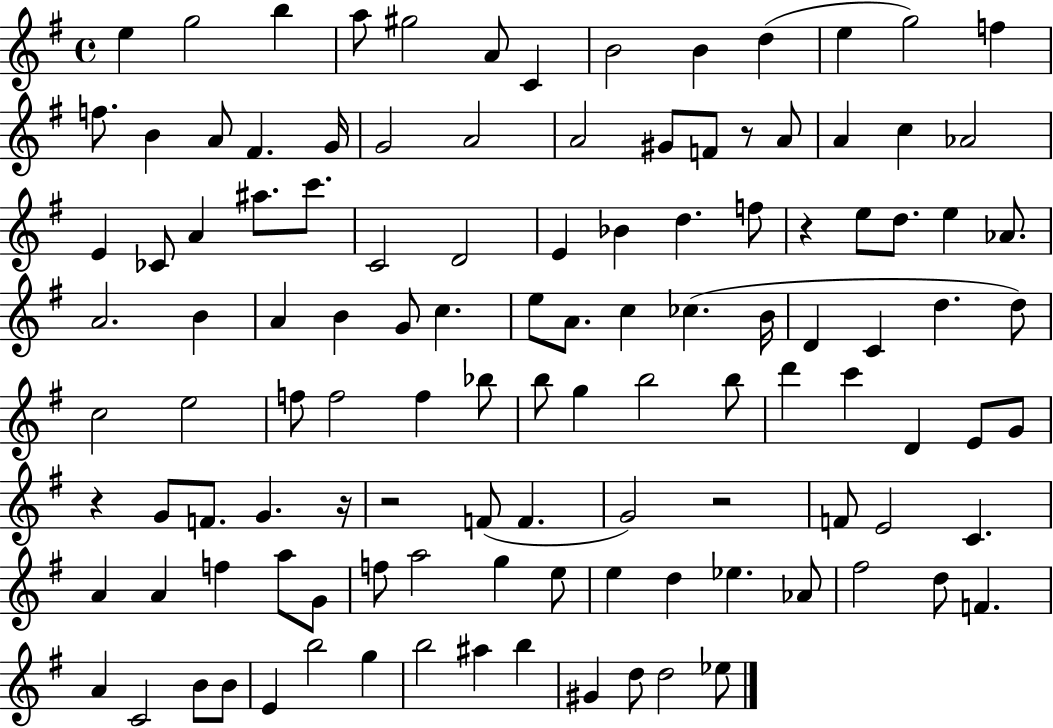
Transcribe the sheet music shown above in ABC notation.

X:1
T:
M:C
L:1/8
K:G
e2 g4 b2 | a ^g4 A C2 | B4 B2 (d2 | e2 g4) =f2 |
=f3/2 B2 A ^F3 G/2 | G4 A4 | A4 ^G =F z A | A2 c2 _A4 |
E2 _C A2 ^a3/2 =c'3/2 | C4 D4 | E2 _B2 d3 =f | z2 e d3/2 e2 _A3/2 |
A6 B2 | A2 B2 G c3 | e A3/2 c2 (_c3 B/2 | D2 C2 d3 d) |
c4 e4 | =f =f4 =f2 _b | b g2 b4 b | d'2 c'2 D2 E G |
z2 G =F3/2 G3 z/2 | z4 (=F =F3 | G4) z4 | =F E4 C3 |
A2 A2 =f2 a G | =f a4 g2 e | e2 d2 _e3 _A | f4 d =F3 |
A2 C4 B B | E2 b4 g2 | b4 ^a2 b2 | ^G2 d d4 _e |]